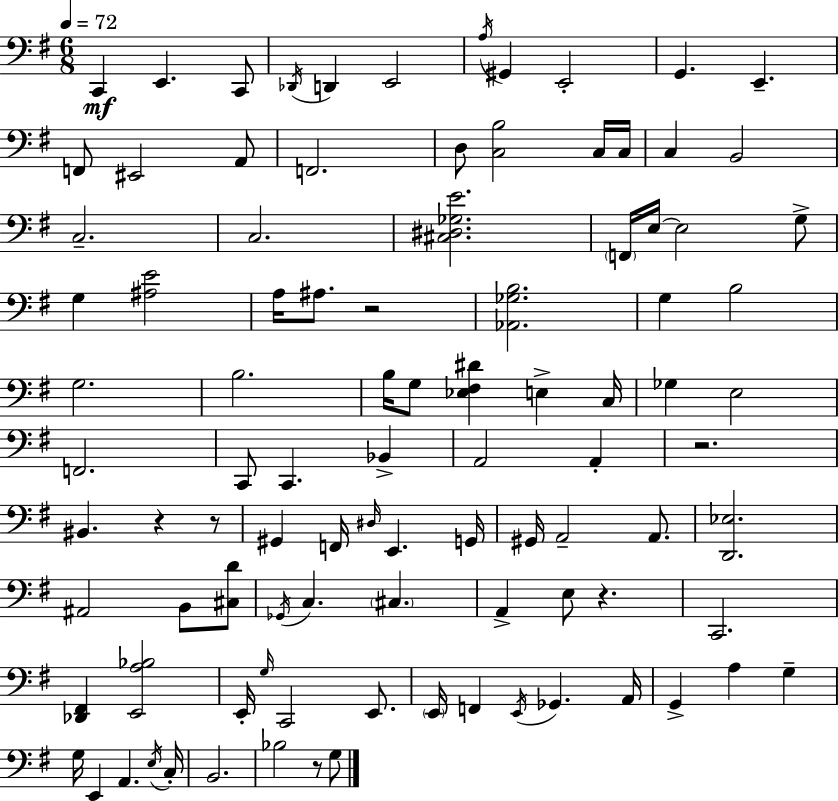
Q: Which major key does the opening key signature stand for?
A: G major